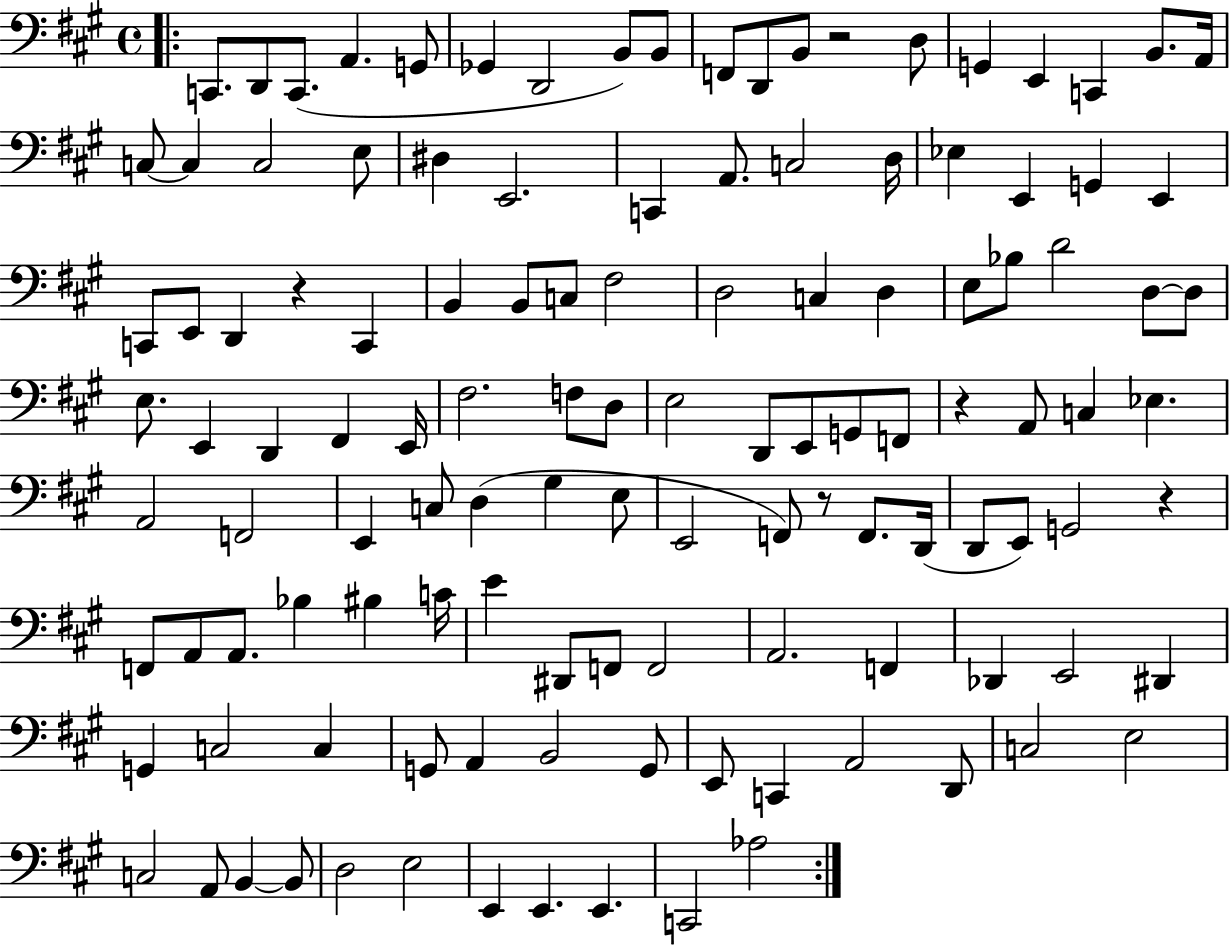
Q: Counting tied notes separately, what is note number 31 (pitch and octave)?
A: G2